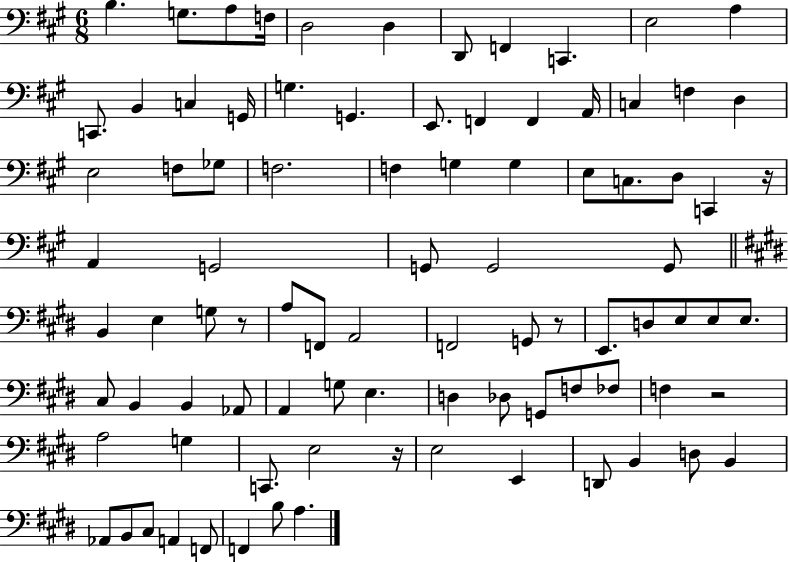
{
  \clef bass
  \numericTimeSignature
  \time 6/8
  \key a \major
  b4. g8. a8 f16 | d2 d4 | d,8 f,4 c,4. | e2 a4 | \break c,8. b,4 c4 g,16 | g4. g,4. | e,8. f,4 f,4 a,16 | c4 f4 d4 | \break e2 f8 ges8 | f2. | f4 g4 g4 | e8 c8. d8 c,4 r16 | \break a,4 g,2 | g,8 g,2 g,8 | \bar "||" \break \key e \major b,4 e4 g8 r8 | a8 f,8 a,2 | f,2 g,8 r8 | e,8. d8 e8 e8 e8. | \break cis8 b,4 b,4 aes,8 | a,4 g8 e4. | d4 des8 g,8 f8 fes8 | f4 r2 | \break a2 g4 | c,8. e2 r16 | e2 e,4 | d,8 b,4 d8 b,4 | \break aes,8 b,8 cis8 a,4 f,8 | f,4 b8 a4. | \bar "|."
}